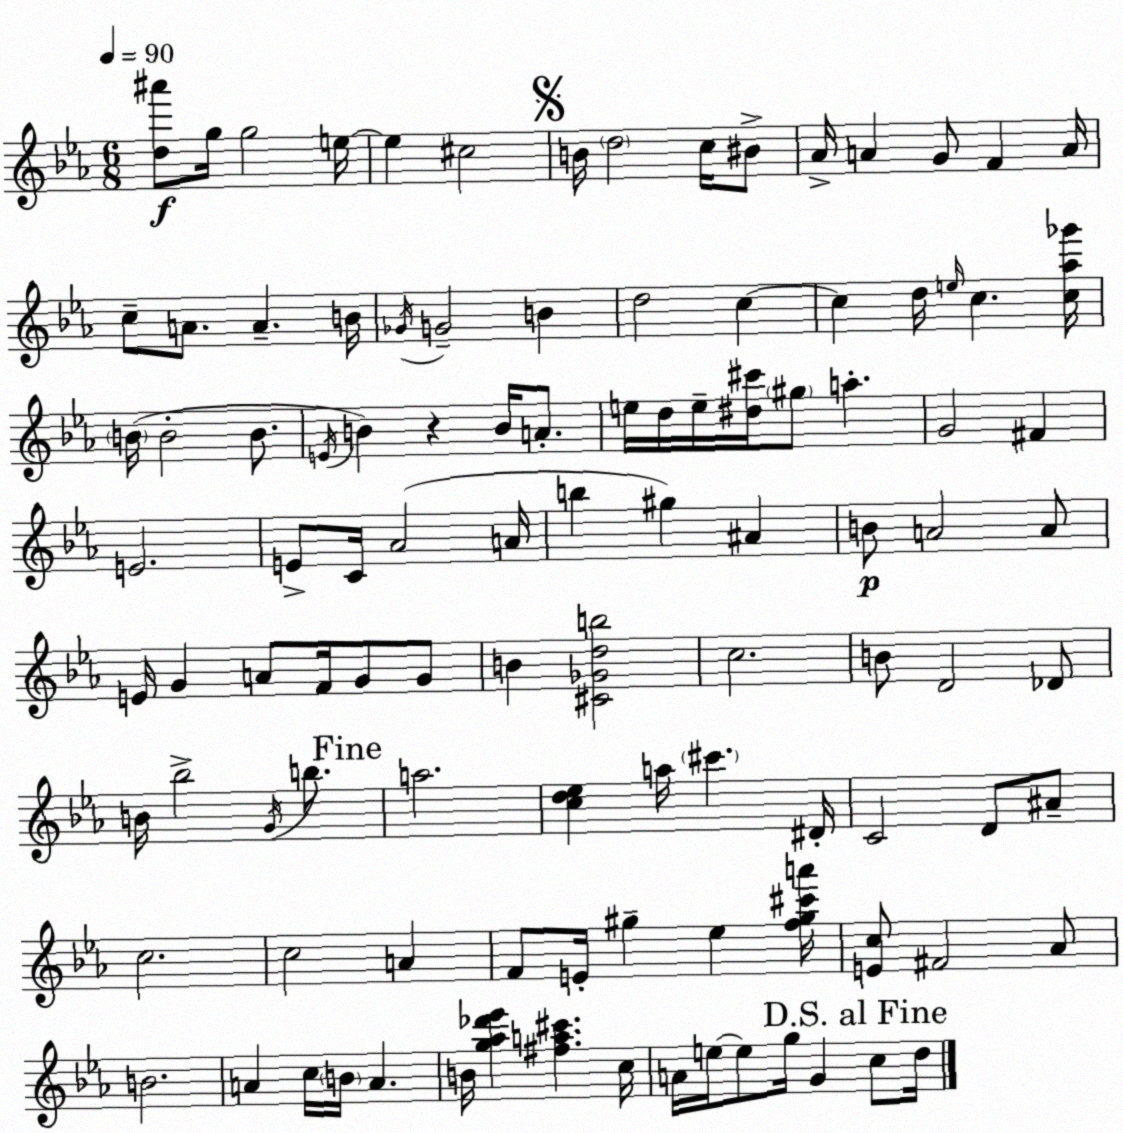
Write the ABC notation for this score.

X:1
T:
M:6/8
L:1/8
Q:1/4=90
K:Eb
!f![d^a'] g/2 g4 =e/2- | =e2 ^c4 !segno!| =B/2 d4 c/2 !accent!^B | !accent!A/2 =A2 G F2 =A/2 |
!tenuto!c =A3/2 !tenuto!=A3 =B/2 | {/_G/2} !tenuto!=G4 =B2 | d4 c2- | c2 d/2 {=e/2} c3 [ca_g']/2 |
(=B/2 .=B4 =B3/2 | {/=E/2} =B2) z2 =B/2 .=A3/2 | =e/2 d/2 !tenuto!=e/2 [^d^c']/2 ^g .=a3 | G4 ^F2 |
=E6 | !accent!=E C/2 (A4 =A/2 | =b2 ^g2) ^A2 | !p!=B =A4 =A |
=E/2 G2 =A F/2 G G | =B2 [^C_Gd=b]4 | c6 | =B D4 _D |
=B/2 !accent!_b4 {/G/2} =b3/2 "^Fine"| =a6 | [cde]2 =a/2 ^c'3 .^D/2 | C4 D !tenuto!^A |
c6 | c4 =A2 | F .=E/2 !tenuto!^g2 _e2 [f^g^c'=a']/2 | [=Ec] ^F4 A |
=B6 | =A2 c/2 =B/2 =A3 | =B/2 [ga_d'e']2 [^f=a^c']3 =c/2 | =A/2 =e/2- =e g/2 G2 c d/2 "^D.S. al Fine"|]